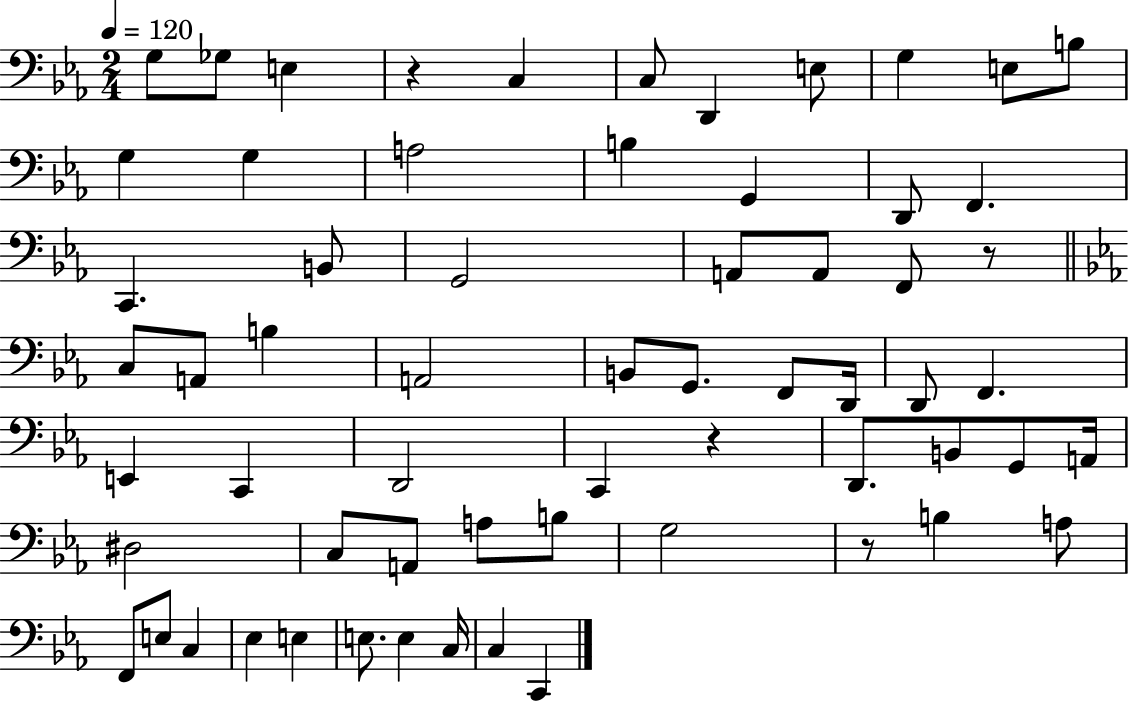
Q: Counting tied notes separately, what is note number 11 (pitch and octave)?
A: G3